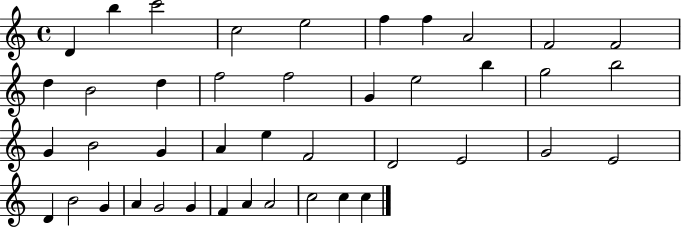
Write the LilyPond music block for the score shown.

{
  \clef treble
  \time 4/4
  \defaultTimeSignature
  \key c \major
  d'4 b''4 c'''2 | c''2 e''2 | f''4 f''4 a'2 | f'2 f'2 | \break d''4 b'2 d''4 | f''2 f''2 | g'4 e''2 b''4 | g''2 b''2 | \break g'4 b'2 g'4 | a'4 e''4 f'2 | d'2 e'2 | g'2 e'2 | \break d'4 b'2 g'4 | a'4 g'2 g'4 | f'4 a'4 a'2 | c''2 c''4 c''4 | \break \bar "|."
}